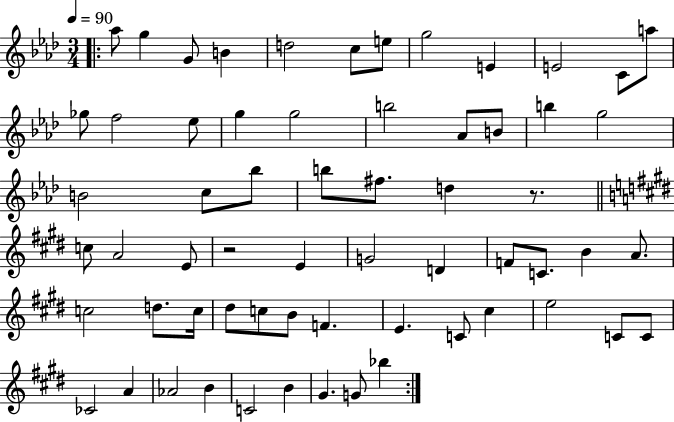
Ab5/e G5/q G4/e B4/q D5/h C5/e E5/e G5/h E4/q E4/h C4/e A5/e Gb5/e F5/h Eb5/e G5/q G5/h B5/h Ab4/e B4/e B5/q G5/h B4/h C5/e Bb5/e B5/e F#5/e. D5/q R/e. C5/e A4/h E4/e R/h E4/q G4/h D4/q F4/e C4/e. B4/q A4/e. C5/h D5/e. C5/s D#5/e C5/e B4/e F4/q. E4/q. C4/e C#5/q E5/h C4/e C4/e Cb4/h A4/q Ab4/h B4/q C4/h B4/q G#4/q. G4/e Bb5/q